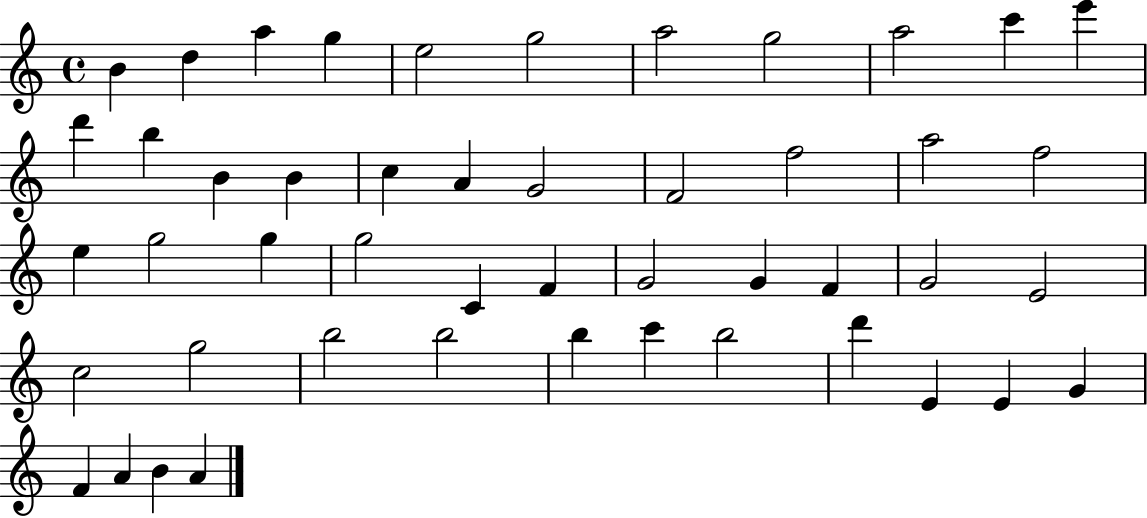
B4/q D5/q A5/q G5/q E5/h G5/h A5/h G5/h A5/h C6/q E6/q D6/q B5/q B4/q B4/q C5/q A4/q G4/h F4/h F5/h A5/h F5/h E5/q G5/h G5/q G5/h C4/q F4/q G4/h G4/q F4/q G4/h E4/h C5/h G5/h B5/h B5/h B5/q C6/q B5/h D6/q E4/q E4/q G4/q F4/q A4/q B4/q A4/q